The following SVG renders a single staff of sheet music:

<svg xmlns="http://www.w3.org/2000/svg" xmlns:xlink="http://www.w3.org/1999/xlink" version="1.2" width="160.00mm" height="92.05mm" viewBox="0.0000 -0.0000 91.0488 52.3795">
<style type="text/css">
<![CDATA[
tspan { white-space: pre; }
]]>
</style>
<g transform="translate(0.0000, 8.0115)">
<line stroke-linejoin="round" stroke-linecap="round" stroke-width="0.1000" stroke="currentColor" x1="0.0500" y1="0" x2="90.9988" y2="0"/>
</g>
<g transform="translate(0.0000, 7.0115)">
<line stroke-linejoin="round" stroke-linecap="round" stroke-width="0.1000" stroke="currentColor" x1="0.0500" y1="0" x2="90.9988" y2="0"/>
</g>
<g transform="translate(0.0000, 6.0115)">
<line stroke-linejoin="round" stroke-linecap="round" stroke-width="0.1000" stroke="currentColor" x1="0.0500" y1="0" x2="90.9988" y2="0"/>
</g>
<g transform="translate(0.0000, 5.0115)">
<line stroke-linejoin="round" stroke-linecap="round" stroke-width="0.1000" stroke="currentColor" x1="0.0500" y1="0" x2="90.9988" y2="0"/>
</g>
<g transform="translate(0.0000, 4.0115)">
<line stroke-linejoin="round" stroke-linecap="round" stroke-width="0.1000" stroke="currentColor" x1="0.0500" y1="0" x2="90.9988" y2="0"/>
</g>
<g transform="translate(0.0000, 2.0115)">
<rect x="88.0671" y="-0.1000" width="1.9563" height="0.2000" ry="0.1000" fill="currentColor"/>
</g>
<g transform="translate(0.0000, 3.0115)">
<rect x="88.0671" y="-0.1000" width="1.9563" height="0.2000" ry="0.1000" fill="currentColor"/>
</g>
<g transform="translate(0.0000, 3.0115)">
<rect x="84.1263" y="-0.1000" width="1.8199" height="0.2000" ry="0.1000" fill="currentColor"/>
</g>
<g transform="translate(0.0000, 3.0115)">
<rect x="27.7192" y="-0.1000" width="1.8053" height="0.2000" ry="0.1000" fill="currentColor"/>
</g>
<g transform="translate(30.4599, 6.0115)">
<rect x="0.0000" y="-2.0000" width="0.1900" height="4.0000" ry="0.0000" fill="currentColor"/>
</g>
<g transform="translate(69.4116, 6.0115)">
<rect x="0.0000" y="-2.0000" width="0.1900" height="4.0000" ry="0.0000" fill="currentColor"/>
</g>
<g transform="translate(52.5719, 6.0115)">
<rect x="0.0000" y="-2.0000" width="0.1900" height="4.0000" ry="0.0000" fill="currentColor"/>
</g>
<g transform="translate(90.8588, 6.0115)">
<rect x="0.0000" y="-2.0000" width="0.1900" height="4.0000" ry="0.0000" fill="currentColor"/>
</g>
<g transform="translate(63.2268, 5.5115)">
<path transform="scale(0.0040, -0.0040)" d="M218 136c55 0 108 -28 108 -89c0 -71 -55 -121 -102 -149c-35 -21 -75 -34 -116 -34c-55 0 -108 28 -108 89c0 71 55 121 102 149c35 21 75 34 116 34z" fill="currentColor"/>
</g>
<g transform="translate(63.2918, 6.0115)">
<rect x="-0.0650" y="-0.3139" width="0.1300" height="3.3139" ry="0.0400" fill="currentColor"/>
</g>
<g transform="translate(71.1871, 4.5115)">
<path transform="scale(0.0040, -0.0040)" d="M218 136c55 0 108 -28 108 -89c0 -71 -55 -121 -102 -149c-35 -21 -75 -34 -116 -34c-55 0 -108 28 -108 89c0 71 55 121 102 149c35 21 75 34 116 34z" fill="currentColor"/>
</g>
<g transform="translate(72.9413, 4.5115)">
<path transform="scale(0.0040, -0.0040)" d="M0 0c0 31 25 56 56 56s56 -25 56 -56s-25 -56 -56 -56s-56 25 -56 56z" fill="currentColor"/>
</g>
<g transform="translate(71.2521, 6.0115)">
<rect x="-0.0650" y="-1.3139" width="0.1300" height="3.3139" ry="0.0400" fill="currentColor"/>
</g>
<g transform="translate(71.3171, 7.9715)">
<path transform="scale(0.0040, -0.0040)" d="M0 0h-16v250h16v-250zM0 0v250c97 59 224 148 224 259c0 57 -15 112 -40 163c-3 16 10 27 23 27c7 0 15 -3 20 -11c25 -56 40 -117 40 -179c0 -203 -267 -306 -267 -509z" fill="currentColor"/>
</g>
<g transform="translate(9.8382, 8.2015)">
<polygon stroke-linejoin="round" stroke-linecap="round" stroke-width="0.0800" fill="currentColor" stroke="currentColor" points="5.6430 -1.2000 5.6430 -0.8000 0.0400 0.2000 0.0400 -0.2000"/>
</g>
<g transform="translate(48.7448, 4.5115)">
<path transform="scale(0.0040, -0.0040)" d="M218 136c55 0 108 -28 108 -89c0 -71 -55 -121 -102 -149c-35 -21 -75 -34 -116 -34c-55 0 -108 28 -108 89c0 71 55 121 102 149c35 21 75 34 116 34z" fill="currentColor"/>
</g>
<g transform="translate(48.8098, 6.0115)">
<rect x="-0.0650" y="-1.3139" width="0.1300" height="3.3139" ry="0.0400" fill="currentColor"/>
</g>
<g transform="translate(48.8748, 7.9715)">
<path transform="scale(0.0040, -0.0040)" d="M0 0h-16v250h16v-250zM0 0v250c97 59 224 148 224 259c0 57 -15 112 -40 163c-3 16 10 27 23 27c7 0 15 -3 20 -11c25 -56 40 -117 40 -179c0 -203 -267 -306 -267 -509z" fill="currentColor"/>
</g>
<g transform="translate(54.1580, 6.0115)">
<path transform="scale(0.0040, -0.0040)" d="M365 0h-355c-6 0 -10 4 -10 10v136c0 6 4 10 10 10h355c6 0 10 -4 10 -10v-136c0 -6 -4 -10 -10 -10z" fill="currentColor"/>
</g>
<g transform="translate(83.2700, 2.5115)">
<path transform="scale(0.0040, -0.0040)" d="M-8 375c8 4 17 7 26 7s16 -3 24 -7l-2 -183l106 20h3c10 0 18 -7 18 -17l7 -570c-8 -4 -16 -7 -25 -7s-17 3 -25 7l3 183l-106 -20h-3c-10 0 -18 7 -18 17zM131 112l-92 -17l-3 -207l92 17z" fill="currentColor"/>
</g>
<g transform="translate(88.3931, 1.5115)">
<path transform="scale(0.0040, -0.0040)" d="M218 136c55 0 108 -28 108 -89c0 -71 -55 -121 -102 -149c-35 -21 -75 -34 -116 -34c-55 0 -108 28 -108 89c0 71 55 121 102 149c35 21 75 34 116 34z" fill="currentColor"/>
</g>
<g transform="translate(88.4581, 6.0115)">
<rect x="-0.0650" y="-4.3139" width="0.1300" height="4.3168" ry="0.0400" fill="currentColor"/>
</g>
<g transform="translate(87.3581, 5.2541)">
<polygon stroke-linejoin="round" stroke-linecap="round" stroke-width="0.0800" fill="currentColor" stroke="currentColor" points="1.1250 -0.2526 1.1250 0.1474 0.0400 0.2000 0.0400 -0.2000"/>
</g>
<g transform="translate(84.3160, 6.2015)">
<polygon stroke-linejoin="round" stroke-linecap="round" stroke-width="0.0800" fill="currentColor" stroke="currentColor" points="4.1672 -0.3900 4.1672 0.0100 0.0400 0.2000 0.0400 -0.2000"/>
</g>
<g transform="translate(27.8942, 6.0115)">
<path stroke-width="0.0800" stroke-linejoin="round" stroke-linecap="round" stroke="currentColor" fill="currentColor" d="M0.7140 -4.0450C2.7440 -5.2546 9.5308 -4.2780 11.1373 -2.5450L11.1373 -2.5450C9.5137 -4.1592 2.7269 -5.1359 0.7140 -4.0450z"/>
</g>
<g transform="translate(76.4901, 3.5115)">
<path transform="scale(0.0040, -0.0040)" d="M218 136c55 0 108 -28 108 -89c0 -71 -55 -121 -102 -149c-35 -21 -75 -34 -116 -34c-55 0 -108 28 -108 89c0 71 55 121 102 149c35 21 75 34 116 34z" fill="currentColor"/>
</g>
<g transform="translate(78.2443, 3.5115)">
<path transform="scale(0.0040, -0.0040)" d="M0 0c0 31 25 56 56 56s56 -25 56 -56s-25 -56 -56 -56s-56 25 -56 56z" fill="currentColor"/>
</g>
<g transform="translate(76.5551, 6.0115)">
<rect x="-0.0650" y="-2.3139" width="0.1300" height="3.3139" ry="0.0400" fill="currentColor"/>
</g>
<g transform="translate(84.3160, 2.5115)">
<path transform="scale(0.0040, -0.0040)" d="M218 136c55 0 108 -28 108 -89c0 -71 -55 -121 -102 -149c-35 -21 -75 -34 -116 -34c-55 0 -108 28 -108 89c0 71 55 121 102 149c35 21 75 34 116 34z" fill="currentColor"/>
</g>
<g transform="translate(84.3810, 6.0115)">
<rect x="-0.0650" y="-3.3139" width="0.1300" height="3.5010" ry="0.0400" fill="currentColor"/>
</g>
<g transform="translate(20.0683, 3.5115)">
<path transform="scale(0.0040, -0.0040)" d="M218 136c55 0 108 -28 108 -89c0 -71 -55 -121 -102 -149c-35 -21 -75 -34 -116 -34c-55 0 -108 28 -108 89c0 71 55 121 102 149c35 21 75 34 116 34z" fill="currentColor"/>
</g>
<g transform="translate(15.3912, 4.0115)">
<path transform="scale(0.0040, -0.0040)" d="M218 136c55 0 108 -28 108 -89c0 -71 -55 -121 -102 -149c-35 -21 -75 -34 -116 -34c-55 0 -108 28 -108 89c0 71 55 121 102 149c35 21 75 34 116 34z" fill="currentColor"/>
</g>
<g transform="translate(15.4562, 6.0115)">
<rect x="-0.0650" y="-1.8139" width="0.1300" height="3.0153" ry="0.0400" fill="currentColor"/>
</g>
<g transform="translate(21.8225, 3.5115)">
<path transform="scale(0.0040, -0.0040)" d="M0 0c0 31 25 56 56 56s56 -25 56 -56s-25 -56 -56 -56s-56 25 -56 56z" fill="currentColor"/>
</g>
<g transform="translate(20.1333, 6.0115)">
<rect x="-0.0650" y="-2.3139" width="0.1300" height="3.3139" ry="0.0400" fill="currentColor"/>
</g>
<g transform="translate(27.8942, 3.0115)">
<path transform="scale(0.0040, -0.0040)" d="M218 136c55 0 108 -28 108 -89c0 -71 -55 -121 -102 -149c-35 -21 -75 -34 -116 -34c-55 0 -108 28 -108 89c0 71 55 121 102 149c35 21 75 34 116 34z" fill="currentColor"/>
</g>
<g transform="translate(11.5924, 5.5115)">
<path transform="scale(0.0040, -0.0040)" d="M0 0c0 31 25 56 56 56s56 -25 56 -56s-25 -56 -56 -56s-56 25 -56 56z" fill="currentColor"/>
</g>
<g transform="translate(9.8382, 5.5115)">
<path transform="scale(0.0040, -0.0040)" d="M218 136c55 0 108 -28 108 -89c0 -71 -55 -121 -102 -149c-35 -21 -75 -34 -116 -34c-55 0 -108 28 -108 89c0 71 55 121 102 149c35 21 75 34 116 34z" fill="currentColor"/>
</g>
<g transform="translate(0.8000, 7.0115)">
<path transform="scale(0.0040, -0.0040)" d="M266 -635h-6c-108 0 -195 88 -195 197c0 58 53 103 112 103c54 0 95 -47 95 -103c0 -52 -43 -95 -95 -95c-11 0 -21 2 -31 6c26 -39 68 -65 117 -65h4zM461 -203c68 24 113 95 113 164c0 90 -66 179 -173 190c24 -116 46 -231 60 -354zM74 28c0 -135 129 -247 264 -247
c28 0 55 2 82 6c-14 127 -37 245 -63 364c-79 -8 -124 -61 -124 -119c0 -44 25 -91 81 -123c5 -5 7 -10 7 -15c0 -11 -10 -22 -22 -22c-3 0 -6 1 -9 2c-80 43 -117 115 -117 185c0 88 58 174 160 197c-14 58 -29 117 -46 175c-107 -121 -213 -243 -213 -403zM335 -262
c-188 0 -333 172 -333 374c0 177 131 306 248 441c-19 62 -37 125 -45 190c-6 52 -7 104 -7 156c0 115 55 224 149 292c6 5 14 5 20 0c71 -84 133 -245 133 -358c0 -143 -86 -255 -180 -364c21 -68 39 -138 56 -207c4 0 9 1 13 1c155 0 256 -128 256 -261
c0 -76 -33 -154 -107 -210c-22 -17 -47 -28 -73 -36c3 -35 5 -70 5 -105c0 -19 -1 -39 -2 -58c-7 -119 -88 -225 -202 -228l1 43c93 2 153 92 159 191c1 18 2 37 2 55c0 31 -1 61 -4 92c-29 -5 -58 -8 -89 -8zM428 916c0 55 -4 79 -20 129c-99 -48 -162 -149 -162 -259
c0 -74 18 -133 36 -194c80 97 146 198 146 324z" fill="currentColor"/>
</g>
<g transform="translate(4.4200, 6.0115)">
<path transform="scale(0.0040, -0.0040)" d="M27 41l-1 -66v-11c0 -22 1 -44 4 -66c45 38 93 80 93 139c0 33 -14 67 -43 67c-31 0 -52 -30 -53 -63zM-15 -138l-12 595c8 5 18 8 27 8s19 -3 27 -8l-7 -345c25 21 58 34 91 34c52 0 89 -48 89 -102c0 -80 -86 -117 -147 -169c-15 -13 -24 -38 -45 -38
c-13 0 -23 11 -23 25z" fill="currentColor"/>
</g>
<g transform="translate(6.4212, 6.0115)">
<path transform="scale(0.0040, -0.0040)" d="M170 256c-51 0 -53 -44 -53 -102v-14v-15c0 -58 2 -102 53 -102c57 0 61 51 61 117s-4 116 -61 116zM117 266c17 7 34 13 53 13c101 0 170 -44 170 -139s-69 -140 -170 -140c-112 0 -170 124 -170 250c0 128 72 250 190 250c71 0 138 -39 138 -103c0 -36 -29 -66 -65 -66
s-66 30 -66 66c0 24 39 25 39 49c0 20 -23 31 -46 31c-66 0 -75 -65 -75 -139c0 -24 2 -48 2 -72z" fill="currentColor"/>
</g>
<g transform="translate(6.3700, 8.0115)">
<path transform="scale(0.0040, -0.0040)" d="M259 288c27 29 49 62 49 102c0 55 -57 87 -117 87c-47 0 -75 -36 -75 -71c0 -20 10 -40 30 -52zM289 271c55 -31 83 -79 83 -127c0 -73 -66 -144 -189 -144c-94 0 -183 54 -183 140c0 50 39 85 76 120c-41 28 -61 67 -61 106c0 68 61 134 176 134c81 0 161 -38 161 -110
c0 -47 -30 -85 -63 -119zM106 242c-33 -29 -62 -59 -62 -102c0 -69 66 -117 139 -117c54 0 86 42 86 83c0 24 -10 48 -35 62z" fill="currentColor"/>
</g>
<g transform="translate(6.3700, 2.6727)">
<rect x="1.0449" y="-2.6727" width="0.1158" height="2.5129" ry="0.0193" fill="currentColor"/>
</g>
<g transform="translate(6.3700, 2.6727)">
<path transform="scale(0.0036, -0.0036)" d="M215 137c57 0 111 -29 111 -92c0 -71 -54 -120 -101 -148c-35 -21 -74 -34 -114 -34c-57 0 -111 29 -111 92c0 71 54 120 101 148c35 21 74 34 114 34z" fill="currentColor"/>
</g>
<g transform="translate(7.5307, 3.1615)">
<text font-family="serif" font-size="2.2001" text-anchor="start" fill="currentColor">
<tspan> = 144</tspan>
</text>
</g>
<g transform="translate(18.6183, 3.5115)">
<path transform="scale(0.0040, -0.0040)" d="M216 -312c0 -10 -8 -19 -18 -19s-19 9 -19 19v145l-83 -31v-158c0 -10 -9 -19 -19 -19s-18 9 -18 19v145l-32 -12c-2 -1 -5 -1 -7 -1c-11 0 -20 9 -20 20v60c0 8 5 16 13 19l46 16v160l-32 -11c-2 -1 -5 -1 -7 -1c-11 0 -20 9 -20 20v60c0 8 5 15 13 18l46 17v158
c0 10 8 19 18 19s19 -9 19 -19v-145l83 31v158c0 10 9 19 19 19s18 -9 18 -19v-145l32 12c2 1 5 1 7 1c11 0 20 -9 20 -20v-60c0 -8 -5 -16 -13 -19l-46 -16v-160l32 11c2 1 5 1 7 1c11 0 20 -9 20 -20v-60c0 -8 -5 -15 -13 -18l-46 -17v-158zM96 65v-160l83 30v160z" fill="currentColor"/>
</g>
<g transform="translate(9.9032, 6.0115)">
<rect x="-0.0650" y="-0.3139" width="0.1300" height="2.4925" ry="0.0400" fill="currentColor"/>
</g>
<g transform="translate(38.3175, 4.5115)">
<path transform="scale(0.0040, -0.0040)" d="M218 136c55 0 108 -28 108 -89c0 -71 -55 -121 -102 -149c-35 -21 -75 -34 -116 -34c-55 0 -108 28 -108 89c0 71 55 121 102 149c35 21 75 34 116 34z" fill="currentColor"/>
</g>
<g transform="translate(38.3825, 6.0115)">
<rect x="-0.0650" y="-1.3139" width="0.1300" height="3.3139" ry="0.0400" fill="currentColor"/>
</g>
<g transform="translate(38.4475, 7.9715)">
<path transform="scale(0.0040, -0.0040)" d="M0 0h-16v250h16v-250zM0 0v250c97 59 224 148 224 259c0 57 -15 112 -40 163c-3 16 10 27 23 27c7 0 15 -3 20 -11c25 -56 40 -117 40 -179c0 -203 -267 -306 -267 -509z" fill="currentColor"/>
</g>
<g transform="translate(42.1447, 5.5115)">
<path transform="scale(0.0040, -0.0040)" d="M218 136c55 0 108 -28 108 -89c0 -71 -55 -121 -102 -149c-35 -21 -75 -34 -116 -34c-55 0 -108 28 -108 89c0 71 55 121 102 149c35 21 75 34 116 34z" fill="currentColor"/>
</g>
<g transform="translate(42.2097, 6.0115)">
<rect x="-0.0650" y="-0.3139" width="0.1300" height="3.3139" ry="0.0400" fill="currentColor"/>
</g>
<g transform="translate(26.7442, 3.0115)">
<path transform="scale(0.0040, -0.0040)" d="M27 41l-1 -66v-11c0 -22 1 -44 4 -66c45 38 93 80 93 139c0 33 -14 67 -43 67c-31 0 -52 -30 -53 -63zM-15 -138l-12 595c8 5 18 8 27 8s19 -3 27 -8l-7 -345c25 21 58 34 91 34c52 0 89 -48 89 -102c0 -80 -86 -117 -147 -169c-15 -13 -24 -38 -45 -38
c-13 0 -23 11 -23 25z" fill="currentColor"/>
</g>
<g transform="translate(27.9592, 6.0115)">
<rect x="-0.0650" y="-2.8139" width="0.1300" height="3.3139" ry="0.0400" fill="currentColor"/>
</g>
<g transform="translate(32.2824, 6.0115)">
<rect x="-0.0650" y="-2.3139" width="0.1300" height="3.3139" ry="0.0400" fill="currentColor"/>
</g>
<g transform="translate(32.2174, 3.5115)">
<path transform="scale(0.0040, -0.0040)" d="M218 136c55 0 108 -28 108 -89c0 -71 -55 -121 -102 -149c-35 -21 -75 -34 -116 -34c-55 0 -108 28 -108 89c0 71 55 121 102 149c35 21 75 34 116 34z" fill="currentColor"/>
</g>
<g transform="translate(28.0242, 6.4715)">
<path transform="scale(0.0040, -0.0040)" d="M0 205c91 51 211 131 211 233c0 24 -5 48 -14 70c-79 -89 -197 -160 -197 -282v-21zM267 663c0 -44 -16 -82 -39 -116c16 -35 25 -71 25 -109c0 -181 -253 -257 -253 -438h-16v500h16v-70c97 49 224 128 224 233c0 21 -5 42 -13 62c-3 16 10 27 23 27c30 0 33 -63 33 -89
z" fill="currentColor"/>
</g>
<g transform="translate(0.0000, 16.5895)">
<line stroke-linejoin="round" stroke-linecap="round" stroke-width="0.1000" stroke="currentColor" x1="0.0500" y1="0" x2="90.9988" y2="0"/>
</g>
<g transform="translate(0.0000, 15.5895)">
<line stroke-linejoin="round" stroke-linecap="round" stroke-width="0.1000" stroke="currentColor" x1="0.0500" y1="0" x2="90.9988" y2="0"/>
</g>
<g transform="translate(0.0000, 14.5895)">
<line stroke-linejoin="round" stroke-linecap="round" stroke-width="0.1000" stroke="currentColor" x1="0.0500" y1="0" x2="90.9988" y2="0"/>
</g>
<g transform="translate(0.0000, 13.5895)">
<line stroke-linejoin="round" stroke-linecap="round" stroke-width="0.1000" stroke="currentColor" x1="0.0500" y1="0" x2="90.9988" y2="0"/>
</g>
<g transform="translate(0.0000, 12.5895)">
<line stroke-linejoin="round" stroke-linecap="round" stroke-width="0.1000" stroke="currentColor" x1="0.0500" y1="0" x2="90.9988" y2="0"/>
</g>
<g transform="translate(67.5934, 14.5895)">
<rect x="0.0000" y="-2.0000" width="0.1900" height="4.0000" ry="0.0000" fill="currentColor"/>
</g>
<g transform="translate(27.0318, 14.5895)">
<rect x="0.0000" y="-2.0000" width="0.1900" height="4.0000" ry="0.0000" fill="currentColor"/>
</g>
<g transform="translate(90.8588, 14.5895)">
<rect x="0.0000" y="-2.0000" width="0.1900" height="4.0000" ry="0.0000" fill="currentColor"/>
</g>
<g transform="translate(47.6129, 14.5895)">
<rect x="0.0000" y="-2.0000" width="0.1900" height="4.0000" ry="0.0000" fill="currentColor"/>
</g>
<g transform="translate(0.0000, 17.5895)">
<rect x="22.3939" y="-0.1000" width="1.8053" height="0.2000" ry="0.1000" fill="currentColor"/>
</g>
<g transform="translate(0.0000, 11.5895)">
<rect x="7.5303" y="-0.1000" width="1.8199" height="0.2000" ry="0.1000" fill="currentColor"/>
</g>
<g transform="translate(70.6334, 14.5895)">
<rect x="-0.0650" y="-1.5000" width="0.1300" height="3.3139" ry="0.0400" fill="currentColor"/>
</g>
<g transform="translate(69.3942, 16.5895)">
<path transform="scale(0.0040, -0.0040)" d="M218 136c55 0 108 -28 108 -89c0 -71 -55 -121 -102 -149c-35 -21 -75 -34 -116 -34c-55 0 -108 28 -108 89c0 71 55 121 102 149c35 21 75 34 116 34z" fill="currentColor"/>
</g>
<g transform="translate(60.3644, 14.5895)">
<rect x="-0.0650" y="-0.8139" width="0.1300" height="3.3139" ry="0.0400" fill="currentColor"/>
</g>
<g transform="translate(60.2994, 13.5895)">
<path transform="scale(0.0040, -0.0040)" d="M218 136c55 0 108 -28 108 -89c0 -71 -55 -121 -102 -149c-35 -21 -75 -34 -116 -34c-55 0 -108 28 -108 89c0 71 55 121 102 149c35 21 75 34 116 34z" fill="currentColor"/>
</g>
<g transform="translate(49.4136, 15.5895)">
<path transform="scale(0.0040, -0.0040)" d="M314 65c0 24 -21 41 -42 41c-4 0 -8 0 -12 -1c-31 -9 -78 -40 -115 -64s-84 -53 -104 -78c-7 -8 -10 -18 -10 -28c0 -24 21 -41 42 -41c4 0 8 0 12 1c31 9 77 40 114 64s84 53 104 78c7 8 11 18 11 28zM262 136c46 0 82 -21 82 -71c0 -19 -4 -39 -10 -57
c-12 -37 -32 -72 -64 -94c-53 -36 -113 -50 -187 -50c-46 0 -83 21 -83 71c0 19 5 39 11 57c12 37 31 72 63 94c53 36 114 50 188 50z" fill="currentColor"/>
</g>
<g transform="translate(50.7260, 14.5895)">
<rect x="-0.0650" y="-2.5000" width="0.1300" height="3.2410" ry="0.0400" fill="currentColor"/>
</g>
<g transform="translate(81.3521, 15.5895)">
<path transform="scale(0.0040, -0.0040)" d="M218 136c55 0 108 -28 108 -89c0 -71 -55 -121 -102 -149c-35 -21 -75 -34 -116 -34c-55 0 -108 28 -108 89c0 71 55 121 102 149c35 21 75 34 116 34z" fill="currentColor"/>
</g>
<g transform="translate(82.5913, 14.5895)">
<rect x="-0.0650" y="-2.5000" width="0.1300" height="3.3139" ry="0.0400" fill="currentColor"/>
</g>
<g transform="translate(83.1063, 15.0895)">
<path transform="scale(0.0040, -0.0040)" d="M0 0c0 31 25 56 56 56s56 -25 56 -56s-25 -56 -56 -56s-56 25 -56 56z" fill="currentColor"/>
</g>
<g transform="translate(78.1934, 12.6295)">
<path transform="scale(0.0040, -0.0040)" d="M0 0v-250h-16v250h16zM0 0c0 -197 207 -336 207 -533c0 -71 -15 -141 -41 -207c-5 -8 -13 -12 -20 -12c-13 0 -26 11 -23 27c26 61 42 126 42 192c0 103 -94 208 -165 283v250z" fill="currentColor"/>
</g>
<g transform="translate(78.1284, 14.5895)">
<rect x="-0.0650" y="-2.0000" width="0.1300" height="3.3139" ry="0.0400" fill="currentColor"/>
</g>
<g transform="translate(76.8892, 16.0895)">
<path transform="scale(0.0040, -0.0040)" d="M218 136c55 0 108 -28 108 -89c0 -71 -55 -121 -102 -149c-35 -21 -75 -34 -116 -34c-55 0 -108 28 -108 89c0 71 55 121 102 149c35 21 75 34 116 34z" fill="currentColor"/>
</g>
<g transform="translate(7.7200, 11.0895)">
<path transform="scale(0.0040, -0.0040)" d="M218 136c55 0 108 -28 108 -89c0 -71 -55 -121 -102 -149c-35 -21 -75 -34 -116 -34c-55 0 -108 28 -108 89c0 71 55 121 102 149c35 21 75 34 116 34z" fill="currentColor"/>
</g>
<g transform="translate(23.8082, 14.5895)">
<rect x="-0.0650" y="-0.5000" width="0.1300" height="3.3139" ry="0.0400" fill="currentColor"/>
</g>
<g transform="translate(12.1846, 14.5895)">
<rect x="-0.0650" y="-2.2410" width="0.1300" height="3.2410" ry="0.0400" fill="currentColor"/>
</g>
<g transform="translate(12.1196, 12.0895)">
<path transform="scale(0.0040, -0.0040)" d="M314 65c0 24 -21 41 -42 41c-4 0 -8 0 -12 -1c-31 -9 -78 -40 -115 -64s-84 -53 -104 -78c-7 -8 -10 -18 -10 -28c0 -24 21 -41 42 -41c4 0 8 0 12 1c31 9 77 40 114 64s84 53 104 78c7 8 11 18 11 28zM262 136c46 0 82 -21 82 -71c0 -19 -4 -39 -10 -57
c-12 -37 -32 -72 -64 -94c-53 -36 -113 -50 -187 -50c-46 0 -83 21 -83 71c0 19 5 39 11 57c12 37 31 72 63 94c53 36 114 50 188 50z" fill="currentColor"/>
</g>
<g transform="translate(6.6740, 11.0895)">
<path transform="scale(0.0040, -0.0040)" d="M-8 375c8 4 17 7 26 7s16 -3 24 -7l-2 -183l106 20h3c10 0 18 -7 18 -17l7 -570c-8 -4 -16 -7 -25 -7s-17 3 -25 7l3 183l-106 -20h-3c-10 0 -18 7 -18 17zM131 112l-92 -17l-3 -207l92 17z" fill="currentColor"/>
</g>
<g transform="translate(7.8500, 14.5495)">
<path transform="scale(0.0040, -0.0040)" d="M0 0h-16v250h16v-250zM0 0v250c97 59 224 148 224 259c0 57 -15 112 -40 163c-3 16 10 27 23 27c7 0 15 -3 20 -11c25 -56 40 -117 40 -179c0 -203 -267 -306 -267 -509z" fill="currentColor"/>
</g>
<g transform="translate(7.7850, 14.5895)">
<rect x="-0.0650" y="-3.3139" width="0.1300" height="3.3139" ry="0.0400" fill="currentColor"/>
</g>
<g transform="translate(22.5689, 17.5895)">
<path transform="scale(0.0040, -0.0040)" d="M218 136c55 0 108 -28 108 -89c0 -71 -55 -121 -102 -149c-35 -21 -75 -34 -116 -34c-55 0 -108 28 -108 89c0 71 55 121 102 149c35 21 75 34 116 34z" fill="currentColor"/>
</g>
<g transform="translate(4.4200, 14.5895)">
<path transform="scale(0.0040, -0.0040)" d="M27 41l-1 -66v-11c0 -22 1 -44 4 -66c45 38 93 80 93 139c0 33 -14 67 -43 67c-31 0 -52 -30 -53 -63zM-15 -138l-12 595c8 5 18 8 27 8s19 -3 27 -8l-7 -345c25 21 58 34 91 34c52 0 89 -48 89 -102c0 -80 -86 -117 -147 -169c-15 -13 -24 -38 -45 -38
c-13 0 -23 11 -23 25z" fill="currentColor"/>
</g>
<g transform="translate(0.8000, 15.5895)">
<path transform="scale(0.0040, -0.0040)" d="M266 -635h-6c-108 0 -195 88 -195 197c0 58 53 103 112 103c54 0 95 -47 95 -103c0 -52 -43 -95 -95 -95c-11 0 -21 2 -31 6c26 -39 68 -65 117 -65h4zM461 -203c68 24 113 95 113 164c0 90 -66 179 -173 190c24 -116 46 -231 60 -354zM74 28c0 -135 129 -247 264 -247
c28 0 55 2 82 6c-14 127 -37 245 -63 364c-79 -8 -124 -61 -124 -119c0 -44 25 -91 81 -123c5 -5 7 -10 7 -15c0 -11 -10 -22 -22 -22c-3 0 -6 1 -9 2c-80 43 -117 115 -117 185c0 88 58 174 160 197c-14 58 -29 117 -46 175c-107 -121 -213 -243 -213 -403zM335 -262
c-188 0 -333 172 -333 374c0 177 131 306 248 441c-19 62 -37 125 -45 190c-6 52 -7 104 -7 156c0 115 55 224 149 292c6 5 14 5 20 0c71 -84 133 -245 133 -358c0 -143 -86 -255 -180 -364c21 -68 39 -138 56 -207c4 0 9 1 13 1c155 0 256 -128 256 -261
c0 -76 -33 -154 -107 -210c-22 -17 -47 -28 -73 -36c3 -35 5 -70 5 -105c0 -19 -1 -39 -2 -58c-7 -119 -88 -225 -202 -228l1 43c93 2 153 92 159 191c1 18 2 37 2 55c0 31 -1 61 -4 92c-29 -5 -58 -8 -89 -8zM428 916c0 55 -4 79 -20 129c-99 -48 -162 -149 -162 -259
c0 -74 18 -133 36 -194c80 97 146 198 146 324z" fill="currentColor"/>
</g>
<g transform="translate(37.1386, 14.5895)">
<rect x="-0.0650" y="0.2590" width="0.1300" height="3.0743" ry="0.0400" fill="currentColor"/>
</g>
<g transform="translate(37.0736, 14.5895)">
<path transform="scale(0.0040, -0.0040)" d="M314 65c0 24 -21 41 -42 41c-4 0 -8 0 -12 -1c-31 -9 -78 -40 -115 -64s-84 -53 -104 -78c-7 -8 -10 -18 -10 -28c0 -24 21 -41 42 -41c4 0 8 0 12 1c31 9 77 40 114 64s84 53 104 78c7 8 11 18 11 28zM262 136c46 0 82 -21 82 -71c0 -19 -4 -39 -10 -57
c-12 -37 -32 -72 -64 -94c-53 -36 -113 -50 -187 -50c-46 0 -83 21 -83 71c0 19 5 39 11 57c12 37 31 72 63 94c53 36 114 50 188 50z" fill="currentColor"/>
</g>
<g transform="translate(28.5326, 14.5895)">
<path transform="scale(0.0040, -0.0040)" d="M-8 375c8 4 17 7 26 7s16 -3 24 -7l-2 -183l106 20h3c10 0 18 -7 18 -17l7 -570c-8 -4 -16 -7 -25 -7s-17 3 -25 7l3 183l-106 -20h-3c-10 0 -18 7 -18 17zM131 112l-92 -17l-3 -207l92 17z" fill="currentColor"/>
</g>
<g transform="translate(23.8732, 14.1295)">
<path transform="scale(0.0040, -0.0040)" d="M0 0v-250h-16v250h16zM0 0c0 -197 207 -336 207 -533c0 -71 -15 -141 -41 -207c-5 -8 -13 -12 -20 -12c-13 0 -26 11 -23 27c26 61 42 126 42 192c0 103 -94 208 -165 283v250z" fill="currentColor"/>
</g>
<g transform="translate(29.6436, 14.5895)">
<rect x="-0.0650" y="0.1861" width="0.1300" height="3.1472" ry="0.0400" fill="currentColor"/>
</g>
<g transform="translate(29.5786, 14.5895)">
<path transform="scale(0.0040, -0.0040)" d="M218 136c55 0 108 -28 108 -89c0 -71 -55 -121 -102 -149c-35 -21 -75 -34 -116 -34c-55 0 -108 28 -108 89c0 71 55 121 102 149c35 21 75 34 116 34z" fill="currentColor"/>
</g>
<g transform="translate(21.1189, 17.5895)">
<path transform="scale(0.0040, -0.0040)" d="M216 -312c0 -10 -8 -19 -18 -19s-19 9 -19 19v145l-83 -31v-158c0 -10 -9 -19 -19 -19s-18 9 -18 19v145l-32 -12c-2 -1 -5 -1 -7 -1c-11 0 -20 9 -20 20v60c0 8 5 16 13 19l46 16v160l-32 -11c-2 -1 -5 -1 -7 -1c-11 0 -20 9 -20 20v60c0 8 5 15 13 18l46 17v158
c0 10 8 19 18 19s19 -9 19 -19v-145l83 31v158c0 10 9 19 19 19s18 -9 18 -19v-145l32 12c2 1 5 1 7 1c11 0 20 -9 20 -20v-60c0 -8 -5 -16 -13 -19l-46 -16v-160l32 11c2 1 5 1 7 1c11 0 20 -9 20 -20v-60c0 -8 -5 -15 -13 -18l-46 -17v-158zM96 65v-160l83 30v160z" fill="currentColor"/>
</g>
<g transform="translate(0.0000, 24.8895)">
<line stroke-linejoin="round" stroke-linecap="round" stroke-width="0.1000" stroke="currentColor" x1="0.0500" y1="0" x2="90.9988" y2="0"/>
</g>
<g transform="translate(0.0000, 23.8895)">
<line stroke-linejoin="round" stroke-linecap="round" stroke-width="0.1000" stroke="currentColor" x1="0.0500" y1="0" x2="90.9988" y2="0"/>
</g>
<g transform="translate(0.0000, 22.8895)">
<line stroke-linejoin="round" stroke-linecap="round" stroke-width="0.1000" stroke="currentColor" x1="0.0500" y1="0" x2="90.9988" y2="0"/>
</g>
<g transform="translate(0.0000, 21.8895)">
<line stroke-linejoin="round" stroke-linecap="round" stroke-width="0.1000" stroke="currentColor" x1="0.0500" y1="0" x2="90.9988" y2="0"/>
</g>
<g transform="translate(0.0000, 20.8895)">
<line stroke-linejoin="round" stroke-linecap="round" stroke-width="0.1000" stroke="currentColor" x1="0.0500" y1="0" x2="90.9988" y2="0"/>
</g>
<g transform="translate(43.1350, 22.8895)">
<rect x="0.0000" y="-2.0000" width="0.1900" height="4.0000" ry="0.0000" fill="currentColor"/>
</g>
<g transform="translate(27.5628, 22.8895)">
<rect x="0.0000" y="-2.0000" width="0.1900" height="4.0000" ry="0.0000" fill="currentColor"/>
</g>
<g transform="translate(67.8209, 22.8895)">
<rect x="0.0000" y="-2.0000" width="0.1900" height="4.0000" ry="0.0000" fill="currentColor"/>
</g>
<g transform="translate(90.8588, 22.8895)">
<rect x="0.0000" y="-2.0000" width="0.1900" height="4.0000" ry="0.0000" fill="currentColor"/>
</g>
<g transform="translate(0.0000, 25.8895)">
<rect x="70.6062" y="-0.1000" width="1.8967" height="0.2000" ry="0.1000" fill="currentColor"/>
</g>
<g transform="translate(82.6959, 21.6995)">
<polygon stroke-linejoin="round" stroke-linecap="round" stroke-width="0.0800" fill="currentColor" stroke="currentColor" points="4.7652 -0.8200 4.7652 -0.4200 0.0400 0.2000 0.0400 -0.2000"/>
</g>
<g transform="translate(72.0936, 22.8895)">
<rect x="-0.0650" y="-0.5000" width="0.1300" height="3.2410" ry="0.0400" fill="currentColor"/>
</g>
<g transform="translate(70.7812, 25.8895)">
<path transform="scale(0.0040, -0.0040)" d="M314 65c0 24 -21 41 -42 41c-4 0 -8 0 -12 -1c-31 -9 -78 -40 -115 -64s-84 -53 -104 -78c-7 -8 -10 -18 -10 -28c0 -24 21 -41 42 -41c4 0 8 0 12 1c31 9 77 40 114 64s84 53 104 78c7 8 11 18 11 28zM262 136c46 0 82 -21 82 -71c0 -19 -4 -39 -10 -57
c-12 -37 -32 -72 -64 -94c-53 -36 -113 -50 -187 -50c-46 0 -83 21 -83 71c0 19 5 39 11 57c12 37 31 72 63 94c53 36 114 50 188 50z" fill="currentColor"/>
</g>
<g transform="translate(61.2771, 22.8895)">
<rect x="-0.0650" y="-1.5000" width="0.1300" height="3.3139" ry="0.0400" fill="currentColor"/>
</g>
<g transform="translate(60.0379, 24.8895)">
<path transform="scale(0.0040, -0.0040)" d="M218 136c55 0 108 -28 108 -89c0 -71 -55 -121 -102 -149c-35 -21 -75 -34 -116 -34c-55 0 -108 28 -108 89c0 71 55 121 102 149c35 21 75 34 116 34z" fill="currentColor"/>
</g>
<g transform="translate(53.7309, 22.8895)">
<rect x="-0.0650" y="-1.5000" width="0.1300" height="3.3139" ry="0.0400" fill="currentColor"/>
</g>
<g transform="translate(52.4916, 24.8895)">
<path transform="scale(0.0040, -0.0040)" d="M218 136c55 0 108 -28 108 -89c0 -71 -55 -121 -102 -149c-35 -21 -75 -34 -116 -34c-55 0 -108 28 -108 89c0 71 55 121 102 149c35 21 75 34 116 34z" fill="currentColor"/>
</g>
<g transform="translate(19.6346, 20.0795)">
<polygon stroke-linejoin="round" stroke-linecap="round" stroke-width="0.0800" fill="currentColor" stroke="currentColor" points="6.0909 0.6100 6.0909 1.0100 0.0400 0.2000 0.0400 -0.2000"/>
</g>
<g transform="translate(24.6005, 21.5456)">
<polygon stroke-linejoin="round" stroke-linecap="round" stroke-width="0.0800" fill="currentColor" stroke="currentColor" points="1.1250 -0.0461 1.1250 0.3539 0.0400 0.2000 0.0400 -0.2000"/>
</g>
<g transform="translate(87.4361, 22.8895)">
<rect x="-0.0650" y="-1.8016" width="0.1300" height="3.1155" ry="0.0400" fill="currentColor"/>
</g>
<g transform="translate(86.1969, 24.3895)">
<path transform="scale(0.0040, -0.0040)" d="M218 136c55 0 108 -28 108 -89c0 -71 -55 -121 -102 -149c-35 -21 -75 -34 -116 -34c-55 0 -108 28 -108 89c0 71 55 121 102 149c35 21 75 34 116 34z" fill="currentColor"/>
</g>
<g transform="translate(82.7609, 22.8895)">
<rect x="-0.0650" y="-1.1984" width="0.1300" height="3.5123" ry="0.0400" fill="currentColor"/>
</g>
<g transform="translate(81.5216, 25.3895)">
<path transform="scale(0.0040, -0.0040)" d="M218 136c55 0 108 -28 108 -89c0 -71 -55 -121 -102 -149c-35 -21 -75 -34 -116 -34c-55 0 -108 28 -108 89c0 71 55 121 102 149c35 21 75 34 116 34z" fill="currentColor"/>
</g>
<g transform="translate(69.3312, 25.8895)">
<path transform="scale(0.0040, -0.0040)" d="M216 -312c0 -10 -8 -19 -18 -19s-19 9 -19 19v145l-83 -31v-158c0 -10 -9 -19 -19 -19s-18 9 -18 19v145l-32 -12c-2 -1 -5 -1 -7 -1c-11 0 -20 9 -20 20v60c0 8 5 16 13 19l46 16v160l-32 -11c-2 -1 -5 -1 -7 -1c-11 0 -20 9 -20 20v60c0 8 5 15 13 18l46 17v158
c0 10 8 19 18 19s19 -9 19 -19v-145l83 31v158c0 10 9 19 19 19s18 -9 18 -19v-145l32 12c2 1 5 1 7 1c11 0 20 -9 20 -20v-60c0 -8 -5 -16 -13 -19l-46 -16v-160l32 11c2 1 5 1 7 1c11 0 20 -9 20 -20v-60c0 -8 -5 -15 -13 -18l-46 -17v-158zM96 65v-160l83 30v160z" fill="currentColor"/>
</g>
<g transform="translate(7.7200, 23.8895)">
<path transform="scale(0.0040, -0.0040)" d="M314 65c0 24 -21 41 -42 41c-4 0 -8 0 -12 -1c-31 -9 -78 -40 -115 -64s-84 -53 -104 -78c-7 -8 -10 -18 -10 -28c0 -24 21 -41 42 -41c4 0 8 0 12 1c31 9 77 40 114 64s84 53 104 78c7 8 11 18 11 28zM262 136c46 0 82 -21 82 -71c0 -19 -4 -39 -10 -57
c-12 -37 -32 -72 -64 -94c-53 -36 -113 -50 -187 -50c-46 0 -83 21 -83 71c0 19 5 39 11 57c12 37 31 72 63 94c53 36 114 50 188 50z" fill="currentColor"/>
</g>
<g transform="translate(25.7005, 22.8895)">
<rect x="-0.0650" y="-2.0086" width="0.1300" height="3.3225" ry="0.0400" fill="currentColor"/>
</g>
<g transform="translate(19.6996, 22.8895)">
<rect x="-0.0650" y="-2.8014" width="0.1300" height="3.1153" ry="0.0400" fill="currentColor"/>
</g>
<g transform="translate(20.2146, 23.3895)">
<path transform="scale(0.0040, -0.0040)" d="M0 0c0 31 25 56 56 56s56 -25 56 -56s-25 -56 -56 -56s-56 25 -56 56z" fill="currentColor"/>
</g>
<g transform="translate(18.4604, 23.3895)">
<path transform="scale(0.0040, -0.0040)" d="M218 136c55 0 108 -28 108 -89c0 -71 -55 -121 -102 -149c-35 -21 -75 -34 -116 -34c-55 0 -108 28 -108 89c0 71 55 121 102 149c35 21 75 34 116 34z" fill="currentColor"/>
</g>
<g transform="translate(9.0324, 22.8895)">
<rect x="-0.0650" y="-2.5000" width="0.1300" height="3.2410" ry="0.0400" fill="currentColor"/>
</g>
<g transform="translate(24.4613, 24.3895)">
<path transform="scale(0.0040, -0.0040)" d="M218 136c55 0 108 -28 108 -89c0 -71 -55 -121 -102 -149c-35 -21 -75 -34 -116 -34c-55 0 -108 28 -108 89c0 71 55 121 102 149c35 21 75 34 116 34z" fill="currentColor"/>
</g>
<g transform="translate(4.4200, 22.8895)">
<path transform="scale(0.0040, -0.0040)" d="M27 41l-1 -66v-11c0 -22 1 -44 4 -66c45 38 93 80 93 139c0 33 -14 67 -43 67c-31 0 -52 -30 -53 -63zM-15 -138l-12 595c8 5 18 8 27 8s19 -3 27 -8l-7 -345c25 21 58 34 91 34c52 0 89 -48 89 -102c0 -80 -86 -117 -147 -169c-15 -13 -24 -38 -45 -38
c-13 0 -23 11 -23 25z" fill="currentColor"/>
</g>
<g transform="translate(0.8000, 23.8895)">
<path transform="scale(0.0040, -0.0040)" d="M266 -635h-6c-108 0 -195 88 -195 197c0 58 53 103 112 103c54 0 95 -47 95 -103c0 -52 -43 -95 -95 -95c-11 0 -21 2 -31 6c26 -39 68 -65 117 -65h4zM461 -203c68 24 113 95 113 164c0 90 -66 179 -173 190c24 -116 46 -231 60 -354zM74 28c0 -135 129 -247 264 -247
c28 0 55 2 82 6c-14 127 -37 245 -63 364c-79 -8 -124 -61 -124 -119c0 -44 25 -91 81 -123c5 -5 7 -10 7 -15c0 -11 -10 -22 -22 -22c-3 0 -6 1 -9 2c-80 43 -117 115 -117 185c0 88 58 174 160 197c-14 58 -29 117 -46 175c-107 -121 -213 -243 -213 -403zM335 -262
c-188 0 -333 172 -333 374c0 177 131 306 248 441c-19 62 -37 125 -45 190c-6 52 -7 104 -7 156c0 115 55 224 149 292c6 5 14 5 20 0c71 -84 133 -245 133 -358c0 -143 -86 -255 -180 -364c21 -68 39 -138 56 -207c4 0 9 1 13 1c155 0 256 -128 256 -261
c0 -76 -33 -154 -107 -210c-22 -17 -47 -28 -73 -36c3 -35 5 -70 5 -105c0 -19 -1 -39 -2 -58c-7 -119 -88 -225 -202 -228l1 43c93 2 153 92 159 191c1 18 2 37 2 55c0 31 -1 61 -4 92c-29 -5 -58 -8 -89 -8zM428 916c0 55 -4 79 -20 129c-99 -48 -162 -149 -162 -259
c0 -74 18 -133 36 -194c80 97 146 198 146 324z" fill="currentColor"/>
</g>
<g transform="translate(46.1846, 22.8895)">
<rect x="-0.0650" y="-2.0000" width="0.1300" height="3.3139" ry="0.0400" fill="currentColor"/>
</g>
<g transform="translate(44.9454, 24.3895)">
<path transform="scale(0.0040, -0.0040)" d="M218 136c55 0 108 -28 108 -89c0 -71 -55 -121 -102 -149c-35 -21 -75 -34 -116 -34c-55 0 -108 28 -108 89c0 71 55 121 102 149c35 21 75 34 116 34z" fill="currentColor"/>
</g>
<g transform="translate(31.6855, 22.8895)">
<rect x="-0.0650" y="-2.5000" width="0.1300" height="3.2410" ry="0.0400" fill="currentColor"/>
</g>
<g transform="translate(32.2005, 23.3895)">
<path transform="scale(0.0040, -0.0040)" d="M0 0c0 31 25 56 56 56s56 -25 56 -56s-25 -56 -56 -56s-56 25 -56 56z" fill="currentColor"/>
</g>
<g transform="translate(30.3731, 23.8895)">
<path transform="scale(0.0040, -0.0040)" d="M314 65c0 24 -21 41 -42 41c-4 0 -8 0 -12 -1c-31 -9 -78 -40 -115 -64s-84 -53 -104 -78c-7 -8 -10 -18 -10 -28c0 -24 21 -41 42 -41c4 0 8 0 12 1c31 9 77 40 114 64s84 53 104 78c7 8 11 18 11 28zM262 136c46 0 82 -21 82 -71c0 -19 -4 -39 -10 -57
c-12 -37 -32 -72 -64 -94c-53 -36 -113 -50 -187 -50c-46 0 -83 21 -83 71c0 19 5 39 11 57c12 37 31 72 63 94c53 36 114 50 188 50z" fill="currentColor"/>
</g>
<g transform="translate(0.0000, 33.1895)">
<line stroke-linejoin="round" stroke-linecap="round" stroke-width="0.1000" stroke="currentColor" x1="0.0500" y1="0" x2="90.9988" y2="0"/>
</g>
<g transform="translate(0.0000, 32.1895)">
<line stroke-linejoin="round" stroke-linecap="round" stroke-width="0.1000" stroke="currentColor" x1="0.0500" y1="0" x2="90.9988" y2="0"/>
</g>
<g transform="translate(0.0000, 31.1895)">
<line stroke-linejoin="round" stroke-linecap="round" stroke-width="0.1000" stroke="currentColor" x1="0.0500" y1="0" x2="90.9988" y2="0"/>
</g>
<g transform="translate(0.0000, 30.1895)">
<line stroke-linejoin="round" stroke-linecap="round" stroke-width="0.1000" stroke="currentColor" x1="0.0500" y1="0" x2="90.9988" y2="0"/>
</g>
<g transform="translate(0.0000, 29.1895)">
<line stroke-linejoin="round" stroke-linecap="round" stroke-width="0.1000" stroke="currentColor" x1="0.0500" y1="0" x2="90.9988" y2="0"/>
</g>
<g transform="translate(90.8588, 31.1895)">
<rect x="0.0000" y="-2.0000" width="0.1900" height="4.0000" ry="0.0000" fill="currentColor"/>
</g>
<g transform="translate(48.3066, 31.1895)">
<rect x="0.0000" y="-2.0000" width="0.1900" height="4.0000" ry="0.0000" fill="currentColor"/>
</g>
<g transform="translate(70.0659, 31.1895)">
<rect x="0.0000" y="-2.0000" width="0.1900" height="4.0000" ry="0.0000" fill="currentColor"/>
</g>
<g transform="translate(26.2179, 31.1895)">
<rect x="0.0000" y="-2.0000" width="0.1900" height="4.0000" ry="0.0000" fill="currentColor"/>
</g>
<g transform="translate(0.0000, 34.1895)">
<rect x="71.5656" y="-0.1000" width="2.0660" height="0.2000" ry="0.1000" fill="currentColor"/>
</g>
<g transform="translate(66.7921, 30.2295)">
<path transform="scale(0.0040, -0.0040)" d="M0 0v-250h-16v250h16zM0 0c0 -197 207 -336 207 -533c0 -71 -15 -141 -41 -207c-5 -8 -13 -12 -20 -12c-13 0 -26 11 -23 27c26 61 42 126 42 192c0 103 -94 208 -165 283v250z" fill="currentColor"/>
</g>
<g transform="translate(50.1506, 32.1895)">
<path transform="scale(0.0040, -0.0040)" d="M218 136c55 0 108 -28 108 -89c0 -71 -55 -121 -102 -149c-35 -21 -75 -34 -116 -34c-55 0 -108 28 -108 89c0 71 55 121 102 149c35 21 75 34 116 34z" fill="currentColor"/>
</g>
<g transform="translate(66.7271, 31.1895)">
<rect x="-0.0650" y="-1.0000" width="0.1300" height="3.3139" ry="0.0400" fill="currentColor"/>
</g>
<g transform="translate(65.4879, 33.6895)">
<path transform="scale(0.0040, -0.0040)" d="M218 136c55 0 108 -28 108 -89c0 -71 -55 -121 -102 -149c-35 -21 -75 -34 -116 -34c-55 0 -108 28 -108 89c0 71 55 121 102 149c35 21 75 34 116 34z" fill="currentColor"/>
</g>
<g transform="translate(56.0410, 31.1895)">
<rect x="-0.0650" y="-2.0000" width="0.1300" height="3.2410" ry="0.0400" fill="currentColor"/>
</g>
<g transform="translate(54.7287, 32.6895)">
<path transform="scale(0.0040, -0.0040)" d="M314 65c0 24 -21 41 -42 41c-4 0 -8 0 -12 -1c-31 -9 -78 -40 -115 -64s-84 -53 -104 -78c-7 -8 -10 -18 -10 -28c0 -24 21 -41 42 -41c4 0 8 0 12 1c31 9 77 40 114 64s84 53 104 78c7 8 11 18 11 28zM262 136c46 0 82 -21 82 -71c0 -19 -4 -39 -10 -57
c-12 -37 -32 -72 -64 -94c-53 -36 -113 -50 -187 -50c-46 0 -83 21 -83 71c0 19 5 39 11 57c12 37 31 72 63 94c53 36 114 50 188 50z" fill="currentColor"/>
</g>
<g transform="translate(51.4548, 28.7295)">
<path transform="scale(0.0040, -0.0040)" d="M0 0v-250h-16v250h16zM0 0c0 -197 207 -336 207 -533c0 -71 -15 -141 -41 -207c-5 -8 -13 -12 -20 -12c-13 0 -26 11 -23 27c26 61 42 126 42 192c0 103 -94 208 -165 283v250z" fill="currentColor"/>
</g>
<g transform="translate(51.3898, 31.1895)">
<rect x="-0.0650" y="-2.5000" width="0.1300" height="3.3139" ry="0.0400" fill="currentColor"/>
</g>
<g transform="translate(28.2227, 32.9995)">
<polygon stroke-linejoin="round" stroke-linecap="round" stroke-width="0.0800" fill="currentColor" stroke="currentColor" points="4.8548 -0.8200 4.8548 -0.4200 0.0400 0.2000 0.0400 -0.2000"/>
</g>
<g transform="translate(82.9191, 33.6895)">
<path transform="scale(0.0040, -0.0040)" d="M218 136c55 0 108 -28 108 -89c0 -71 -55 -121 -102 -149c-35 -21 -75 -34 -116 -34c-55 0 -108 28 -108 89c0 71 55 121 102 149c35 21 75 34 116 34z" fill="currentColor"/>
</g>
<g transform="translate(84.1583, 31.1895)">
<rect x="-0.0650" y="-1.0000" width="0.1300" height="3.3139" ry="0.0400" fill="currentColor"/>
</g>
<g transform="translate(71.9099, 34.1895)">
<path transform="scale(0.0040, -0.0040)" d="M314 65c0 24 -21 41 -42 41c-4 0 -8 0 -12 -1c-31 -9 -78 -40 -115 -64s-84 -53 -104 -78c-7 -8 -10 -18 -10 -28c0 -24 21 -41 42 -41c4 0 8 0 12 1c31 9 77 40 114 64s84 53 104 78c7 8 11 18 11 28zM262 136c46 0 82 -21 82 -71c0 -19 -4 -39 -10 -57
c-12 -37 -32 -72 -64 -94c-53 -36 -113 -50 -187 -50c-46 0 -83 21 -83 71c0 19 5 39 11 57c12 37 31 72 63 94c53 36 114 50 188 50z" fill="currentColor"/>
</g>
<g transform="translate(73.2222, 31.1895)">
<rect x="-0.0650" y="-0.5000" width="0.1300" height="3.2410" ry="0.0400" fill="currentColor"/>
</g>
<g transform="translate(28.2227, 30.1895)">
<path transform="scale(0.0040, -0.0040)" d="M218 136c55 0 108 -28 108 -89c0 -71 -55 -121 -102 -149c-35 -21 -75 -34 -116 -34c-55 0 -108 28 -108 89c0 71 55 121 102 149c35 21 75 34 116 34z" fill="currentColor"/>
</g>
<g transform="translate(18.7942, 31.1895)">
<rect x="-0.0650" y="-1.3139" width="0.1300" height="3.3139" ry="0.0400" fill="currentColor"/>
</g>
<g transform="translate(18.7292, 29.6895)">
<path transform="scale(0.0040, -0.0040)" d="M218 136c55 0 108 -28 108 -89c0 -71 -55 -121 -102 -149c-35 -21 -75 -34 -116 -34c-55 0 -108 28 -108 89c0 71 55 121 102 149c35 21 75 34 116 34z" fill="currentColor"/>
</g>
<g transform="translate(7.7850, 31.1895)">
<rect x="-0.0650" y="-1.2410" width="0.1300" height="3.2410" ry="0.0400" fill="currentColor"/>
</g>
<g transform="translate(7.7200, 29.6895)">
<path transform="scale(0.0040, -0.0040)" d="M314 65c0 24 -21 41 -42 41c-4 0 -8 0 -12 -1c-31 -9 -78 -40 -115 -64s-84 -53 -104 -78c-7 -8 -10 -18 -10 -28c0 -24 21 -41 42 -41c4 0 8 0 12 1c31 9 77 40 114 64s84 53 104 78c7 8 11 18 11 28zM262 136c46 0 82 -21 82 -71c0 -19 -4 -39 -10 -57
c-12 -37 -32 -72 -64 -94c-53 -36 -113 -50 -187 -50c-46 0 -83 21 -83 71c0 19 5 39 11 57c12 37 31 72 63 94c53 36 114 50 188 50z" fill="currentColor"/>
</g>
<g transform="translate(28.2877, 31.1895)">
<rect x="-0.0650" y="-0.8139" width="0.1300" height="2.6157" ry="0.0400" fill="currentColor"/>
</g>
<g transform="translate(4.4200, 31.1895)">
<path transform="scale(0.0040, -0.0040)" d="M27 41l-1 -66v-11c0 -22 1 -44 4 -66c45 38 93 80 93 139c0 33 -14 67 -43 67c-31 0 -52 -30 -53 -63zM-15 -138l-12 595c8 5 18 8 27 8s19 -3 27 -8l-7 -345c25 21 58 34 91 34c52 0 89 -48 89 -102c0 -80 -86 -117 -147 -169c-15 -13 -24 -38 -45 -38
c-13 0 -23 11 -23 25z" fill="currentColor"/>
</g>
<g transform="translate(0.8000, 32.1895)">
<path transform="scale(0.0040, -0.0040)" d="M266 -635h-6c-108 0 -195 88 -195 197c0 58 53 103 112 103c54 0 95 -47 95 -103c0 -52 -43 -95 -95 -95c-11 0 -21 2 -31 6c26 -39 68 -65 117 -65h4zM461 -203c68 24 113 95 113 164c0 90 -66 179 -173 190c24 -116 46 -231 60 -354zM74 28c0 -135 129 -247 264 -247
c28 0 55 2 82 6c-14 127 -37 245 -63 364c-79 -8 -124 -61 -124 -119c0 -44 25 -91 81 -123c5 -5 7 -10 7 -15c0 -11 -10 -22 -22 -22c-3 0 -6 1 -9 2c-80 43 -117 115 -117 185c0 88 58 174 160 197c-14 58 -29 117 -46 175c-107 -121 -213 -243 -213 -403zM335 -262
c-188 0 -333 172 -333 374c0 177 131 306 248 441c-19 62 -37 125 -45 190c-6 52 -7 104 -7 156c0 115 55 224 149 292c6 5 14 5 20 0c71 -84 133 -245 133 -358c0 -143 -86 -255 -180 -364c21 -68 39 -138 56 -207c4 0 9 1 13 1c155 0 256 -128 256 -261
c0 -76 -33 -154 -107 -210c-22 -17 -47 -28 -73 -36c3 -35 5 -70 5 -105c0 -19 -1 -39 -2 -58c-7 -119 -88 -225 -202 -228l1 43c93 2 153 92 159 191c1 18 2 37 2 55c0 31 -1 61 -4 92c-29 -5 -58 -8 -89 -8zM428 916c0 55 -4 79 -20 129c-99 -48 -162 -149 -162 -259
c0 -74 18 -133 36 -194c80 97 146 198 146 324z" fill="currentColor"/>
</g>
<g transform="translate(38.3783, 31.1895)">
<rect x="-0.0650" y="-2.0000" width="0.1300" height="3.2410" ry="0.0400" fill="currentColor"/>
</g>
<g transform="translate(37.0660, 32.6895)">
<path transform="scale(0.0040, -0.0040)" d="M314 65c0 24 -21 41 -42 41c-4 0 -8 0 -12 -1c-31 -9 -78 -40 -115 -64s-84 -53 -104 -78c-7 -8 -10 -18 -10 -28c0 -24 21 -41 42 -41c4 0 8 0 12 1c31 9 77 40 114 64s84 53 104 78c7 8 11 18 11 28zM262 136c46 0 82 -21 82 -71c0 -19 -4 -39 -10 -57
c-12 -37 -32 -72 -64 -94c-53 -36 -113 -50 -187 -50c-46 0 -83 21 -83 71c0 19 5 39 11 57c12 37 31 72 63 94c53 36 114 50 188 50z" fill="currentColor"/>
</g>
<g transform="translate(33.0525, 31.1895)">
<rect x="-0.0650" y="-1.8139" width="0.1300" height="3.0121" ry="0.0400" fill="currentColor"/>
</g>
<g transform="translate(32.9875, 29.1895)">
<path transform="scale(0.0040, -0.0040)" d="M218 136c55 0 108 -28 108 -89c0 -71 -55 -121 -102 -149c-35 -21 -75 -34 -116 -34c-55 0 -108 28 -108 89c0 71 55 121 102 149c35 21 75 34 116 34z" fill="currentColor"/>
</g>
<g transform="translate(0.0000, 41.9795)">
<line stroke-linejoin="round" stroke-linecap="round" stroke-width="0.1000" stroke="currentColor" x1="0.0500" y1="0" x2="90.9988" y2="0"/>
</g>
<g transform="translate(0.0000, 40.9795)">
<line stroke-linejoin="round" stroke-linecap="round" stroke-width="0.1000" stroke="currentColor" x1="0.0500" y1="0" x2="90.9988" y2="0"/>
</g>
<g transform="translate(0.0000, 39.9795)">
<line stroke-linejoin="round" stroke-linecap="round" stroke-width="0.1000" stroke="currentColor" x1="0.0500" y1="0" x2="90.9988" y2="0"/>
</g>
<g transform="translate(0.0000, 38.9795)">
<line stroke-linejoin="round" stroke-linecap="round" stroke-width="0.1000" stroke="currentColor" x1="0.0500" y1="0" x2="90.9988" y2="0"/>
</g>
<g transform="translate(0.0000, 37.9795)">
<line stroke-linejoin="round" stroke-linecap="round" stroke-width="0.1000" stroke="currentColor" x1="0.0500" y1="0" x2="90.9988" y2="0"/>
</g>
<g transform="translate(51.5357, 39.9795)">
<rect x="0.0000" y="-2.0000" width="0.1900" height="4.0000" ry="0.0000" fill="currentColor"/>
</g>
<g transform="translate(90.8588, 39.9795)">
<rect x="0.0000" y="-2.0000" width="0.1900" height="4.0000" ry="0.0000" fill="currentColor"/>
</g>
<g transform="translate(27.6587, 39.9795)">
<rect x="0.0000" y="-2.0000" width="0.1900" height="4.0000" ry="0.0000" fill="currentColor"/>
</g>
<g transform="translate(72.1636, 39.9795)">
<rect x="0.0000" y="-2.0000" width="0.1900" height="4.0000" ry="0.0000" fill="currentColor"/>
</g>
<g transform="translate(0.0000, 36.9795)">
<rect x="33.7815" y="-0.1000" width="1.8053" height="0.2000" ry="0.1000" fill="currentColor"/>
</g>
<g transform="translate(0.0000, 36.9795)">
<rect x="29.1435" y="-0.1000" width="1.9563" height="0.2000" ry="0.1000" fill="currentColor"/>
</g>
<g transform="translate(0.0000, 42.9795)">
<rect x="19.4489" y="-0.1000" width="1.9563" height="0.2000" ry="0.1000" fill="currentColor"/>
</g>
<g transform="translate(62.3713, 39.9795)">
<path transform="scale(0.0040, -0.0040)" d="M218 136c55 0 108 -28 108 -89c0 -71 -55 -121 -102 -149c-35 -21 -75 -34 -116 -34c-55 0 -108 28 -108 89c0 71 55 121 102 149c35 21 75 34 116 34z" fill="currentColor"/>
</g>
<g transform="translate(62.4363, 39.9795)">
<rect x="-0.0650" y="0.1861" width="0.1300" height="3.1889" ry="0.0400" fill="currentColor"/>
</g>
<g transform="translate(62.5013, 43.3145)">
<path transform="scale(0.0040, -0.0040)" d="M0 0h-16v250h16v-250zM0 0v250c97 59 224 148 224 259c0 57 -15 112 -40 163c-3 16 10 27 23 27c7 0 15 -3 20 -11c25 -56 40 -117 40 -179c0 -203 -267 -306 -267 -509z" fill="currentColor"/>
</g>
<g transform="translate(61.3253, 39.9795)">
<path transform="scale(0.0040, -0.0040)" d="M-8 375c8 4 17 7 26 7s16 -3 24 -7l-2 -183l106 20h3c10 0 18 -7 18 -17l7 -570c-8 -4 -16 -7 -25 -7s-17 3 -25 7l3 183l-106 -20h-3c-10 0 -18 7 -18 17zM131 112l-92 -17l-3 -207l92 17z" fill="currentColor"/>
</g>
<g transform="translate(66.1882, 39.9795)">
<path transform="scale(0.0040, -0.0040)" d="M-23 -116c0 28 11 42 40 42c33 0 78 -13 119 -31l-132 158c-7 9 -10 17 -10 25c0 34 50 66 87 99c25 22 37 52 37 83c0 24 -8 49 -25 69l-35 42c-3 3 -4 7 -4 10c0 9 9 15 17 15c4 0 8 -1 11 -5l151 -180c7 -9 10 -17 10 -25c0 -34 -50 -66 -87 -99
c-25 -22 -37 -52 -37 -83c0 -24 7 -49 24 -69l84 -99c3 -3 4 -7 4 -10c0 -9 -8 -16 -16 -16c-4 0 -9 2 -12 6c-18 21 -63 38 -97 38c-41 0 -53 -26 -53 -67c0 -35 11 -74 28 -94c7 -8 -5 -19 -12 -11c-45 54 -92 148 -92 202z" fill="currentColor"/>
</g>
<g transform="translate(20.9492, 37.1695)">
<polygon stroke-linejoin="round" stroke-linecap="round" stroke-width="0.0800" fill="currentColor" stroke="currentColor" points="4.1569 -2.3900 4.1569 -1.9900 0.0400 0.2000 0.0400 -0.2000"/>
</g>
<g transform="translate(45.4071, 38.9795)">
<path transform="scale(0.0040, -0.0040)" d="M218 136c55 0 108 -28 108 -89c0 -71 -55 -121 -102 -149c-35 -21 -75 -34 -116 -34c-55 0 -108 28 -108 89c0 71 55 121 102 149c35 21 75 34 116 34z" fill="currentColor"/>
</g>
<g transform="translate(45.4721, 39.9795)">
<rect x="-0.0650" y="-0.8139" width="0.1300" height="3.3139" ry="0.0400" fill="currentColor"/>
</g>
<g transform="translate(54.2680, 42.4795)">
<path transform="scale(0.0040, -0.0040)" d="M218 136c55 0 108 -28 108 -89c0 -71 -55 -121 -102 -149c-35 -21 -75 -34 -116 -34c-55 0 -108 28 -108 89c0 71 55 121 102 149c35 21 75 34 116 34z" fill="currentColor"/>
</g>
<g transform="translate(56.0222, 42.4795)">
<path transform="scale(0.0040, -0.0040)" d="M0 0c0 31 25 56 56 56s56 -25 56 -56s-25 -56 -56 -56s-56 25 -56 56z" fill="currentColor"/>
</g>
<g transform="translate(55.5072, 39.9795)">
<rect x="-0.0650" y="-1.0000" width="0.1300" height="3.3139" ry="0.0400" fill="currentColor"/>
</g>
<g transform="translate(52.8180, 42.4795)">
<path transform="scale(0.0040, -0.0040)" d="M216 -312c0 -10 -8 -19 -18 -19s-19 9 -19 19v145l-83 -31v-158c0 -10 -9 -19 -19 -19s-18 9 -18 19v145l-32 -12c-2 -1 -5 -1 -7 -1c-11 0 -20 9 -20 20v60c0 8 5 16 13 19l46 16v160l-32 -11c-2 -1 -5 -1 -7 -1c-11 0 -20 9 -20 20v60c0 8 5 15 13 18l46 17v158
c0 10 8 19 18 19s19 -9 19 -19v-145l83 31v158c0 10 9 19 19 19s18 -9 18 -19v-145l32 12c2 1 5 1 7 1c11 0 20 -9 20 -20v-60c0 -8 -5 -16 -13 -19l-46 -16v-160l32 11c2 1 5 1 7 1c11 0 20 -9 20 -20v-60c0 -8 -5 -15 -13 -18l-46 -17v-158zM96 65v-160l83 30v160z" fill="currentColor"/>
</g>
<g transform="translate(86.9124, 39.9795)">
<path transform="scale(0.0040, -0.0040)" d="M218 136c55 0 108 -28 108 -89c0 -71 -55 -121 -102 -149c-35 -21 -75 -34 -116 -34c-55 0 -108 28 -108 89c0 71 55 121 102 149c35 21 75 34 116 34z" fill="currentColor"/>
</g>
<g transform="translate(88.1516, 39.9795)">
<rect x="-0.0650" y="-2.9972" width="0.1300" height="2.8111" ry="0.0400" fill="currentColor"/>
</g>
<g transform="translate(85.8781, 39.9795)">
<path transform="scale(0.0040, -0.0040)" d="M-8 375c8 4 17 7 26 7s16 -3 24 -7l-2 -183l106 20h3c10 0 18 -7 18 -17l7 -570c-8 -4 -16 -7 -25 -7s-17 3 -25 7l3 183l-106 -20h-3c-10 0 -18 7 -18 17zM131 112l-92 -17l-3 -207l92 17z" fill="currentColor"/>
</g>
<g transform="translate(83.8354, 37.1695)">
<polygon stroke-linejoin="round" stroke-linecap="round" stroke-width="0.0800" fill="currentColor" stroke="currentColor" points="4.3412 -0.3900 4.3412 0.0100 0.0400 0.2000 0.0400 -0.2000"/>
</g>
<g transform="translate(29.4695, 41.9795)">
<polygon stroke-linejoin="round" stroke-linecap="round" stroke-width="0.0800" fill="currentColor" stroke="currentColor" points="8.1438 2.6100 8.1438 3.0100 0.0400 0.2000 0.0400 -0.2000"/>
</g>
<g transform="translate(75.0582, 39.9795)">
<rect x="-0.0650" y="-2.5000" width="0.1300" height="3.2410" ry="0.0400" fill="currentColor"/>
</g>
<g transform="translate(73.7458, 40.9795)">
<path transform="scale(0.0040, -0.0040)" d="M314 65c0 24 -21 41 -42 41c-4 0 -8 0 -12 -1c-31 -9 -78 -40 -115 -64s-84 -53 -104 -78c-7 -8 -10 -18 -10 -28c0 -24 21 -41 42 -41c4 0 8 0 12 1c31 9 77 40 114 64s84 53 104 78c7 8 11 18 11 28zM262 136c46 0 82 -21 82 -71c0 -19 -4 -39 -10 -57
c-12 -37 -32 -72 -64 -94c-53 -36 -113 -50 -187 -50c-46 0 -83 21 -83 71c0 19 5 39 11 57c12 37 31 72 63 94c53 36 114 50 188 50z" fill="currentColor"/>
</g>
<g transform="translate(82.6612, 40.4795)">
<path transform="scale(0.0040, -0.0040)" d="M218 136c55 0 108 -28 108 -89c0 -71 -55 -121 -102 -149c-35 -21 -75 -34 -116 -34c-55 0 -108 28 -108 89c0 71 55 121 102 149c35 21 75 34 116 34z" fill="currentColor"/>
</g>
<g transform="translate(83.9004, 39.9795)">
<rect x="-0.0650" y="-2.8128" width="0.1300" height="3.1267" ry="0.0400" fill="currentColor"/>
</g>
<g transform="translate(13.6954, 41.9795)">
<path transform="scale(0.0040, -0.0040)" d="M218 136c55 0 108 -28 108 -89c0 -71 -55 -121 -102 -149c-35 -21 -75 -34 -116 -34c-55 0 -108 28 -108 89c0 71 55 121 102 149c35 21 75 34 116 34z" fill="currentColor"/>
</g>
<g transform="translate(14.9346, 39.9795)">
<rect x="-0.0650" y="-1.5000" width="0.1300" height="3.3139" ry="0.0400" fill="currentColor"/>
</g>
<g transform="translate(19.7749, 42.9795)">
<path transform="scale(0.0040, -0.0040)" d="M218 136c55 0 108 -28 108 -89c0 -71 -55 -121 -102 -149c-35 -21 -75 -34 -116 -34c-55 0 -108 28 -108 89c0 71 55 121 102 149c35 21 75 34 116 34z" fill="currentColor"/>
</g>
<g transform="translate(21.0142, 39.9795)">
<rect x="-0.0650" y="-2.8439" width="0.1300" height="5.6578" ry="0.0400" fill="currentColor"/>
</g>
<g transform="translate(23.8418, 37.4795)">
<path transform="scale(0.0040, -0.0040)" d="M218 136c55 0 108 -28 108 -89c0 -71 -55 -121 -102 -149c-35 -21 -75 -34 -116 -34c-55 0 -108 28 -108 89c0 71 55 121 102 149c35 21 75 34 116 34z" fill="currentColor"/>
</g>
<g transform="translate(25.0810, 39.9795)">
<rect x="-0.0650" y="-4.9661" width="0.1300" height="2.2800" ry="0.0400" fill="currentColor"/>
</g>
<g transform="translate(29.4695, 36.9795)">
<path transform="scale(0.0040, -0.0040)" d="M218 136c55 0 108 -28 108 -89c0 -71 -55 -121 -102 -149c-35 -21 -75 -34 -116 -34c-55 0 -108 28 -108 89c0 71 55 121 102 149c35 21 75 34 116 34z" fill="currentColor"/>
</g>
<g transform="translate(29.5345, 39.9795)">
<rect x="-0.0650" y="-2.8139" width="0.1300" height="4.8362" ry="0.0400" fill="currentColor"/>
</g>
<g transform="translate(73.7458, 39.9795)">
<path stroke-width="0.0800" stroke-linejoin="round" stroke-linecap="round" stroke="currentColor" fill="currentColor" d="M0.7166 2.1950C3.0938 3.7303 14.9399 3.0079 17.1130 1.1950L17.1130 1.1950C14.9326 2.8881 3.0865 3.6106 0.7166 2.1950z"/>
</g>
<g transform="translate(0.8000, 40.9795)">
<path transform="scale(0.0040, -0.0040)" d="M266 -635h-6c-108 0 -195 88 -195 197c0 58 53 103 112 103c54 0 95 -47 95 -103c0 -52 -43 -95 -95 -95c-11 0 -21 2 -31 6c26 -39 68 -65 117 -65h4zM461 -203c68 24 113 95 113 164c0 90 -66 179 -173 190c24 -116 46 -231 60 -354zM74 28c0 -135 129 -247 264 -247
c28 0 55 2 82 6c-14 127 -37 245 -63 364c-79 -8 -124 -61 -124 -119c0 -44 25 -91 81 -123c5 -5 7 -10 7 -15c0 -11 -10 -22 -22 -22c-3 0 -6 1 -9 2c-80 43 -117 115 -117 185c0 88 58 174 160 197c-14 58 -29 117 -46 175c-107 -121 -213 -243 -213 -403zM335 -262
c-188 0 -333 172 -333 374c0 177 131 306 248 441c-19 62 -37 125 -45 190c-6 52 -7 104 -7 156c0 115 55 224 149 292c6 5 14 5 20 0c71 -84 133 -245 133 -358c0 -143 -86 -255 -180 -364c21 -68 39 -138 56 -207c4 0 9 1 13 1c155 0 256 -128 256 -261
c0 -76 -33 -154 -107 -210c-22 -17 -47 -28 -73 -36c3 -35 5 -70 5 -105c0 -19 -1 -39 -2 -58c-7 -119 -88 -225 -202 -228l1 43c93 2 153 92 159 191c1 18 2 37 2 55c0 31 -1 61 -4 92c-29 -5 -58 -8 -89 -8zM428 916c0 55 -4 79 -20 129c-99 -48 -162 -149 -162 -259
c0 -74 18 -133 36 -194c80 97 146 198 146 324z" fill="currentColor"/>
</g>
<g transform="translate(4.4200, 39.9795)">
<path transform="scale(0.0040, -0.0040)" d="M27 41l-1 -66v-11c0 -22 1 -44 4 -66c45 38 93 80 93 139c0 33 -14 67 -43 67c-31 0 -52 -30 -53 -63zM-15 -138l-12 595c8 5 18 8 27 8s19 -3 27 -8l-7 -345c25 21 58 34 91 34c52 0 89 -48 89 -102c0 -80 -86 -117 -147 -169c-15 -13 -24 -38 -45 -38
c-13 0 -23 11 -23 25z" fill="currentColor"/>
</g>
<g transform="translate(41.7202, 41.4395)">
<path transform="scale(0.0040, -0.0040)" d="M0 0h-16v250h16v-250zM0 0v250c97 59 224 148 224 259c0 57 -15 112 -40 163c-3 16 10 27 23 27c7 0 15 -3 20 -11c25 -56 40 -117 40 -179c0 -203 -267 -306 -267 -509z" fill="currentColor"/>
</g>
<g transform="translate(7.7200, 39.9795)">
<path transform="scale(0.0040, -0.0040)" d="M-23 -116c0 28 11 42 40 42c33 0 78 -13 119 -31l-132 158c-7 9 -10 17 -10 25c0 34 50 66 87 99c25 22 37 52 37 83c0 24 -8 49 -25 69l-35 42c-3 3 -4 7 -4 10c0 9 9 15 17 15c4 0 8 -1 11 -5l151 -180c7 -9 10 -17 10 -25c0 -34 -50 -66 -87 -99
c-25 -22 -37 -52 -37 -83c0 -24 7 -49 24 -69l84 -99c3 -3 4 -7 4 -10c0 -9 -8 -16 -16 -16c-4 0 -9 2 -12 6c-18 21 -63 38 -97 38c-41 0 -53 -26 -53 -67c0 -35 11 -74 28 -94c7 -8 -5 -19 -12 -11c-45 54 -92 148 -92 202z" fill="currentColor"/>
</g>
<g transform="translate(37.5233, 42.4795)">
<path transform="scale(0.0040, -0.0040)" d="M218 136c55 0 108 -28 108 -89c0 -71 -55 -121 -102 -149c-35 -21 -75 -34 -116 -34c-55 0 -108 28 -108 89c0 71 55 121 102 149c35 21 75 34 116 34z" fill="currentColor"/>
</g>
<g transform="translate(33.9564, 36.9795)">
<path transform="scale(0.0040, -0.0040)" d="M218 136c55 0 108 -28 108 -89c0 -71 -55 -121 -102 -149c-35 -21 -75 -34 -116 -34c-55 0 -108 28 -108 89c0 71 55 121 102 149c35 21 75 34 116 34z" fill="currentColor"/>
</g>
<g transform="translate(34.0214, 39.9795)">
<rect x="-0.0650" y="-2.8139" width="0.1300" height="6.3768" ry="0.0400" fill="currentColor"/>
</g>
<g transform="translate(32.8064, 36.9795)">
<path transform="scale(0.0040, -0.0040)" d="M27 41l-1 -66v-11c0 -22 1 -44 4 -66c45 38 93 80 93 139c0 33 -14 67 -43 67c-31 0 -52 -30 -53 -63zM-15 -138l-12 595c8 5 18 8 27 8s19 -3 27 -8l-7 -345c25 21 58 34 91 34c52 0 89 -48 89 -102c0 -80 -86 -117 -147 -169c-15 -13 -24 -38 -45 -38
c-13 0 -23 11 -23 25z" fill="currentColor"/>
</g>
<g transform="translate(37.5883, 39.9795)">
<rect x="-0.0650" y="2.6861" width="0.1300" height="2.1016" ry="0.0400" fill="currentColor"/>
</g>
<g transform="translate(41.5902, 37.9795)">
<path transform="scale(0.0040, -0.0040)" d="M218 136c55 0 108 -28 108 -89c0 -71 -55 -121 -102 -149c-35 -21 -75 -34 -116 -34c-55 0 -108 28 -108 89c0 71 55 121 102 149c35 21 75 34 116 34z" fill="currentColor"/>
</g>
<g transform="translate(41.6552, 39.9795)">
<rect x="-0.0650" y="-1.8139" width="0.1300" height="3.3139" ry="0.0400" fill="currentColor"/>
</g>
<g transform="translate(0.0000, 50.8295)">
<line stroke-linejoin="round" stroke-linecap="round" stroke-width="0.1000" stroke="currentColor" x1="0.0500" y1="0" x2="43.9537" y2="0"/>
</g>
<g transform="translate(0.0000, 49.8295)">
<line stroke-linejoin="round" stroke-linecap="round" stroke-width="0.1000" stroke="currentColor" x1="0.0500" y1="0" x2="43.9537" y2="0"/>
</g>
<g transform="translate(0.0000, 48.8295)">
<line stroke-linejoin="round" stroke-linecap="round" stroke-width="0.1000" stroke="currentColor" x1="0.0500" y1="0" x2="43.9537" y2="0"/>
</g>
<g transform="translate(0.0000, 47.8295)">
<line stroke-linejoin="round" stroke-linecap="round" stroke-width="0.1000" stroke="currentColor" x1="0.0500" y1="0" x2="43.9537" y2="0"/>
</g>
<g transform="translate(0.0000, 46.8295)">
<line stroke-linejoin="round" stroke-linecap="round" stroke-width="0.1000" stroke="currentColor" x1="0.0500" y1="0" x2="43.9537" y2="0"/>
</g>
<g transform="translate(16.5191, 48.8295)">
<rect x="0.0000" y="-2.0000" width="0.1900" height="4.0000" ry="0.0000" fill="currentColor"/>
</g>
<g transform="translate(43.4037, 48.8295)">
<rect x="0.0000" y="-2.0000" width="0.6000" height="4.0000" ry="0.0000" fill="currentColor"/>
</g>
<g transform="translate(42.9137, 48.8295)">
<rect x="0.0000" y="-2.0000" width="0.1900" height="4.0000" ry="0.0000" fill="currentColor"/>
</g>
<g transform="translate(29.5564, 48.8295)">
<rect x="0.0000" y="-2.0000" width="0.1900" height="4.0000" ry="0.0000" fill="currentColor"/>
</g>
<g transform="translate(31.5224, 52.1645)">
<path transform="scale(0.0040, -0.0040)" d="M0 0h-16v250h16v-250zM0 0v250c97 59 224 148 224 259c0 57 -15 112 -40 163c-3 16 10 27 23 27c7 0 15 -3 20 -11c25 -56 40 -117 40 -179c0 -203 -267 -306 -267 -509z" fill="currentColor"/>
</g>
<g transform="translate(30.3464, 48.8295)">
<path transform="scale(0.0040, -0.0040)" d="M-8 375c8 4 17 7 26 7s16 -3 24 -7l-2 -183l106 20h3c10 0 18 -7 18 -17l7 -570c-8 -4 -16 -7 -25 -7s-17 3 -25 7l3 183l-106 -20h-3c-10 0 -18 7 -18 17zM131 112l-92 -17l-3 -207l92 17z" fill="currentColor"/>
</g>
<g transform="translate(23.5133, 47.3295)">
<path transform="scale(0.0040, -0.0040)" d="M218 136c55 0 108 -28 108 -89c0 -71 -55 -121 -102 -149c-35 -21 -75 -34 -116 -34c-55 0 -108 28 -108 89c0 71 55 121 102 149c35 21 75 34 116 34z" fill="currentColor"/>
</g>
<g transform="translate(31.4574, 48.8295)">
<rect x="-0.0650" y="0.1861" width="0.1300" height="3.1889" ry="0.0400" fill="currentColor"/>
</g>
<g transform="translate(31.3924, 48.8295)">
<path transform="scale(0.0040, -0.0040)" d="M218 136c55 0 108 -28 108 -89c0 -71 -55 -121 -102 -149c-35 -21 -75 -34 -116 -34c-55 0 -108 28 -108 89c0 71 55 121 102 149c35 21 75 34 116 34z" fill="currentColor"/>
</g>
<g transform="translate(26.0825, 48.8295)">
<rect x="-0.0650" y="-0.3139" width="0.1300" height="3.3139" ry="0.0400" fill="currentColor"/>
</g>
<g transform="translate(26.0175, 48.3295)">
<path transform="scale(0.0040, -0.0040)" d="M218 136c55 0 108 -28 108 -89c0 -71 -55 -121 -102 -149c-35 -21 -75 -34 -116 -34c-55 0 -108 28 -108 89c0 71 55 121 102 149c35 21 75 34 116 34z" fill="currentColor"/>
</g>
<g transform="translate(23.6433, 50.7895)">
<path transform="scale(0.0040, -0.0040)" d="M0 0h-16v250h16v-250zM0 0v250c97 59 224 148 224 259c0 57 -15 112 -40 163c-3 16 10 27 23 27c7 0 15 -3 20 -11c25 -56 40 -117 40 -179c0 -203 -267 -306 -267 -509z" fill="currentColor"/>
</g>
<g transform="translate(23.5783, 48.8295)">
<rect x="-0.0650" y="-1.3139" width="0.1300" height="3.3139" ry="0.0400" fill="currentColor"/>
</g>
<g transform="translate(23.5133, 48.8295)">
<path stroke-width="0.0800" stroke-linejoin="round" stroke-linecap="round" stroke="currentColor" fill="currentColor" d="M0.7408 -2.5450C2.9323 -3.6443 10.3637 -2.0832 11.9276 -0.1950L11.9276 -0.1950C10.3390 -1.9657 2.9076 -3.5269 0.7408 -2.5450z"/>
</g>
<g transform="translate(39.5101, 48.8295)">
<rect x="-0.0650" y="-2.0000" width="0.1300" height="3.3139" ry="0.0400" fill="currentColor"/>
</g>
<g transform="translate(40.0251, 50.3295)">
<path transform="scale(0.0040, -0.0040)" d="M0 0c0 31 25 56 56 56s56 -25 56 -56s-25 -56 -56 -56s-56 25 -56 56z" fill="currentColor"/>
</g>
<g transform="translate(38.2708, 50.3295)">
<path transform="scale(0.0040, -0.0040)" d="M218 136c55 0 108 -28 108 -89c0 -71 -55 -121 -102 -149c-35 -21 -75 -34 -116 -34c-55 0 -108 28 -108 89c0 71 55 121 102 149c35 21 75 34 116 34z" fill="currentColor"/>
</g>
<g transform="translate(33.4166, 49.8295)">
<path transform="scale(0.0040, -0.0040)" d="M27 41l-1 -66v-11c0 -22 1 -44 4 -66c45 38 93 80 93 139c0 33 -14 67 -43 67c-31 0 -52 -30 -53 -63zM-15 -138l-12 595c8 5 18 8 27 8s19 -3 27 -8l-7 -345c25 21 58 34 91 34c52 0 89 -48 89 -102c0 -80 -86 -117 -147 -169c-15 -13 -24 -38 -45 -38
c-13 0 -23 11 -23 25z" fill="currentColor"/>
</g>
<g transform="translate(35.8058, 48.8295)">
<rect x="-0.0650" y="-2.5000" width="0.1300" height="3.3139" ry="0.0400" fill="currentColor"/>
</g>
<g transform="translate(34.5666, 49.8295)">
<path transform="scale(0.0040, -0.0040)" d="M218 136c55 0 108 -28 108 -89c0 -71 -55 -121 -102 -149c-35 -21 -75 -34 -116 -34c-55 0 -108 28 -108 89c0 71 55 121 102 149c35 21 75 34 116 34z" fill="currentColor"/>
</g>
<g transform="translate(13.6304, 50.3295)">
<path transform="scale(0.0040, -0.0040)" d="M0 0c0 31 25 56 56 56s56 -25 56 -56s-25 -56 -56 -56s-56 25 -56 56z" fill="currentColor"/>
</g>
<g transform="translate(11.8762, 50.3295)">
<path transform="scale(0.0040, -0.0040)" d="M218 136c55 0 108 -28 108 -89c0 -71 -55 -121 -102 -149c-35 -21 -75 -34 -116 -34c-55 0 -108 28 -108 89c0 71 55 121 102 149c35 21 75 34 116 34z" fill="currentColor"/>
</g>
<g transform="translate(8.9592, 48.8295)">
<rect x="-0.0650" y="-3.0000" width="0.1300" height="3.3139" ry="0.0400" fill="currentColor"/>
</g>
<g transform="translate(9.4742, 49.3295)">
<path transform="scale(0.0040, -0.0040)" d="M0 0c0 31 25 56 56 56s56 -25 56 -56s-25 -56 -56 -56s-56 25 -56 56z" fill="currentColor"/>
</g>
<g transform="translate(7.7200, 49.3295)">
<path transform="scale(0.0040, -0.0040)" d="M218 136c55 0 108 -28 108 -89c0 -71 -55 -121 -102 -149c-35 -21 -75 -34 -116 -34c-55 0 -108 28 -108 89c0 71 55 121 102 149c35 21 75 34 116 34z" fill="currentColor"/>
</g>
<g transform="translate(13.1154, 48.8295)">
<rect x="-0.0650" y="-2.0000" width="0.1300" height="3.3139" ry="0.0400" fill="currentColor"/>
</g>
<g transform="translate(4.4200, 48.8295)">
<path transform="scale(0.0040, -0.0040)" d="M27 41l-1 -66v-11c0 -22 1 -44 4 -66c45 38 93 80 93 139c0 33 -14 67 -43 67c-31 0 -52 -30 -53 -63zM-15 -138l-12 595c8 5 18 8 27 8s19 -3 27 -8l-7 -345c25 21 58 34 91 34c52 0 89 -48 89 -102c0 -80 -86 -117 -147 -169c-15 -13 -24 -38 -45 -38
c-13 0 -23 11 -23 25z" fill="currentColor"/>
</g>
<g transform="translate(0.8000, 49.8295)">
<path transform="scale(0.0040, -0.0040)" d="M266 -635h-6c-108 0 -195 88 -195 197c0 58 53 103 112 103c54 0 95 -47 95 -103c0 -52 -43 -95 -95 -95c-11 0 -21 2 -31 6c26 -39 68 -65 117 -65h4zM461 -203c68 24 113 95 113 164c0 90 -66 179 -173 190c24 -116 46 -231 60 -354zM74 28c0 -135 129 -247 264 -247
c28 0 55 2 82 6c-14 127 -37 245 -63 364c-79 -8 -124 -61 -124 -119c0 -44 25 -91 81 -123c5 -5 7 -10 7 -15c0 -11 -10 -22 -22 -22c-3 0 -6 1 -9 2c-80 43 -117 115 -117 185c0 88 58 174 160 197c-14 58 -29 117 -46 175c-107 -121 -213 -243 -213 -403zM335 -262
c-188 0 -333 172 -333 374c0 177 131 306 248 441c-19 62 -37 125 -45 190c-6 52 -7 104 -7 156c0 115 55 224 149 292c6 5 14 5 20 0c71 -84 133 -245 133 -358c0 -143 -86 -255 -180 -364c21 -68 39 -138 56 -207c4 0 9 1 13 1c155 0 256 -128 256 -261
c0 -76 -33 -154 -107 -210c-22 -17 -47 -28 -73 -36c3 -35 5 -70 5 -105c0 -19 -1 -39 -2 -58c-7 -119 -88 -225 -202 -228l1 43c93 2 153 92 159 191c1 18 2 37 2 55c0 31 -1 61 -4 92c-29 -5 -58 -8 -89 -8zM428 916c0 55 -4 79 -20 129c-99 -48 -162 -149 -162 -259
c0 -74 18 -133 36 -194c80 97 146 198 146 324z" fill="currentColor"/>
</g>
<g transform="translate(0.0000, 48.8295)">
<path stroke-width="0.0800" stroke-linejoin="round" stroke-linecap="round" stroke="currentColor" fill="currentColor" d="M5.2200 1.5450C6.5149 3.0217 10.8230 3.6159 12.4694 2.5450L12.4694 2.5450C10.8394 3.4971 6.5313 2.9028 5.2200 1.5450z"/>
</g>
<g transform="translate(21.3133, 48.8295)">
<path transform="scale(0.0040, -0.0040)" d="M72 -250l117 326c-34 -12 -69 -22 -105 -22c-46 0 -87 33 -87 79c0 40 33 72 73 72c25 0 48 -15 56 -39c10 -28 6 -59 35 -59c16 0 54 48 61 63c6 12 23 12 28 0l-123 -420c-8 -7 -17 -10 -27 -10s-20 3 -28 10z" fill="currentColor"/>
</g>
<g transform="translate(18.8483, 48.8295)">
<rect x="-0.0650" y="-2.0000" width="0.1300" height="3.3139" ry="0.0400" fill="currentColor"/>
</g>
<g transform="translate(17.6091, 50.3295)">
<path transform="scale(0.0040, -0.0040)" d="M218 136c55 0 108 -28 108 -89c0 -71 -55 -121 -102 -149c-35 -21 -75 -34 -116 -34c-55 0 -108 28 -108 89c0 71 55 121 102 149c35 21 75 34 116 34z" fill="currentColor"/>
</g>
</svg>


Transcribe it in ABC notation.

X:1
T:
M:6/8
L:1/8
Q:1/4=144
K:F
c3/2 f ^g3 (_a/2 | g2 e) c2 e | z4 c2 | e3/2 g3 =b d'/2 |
=b g4 ^C | =B2 =B4 | G4 d2 | E2 F G3 |
G4 A3/2 F/2 | G6 | F2 E2 E2 | ^C4 D F |
e4 e2 | d f F4 | G F4 D | C4 D2 |
z2 E2 C g | a _a D f d2 | ^D3 =B z2 | (G4 A =B |
A3 F3) | F2 z (e c2 | =B _G2) F3 |]